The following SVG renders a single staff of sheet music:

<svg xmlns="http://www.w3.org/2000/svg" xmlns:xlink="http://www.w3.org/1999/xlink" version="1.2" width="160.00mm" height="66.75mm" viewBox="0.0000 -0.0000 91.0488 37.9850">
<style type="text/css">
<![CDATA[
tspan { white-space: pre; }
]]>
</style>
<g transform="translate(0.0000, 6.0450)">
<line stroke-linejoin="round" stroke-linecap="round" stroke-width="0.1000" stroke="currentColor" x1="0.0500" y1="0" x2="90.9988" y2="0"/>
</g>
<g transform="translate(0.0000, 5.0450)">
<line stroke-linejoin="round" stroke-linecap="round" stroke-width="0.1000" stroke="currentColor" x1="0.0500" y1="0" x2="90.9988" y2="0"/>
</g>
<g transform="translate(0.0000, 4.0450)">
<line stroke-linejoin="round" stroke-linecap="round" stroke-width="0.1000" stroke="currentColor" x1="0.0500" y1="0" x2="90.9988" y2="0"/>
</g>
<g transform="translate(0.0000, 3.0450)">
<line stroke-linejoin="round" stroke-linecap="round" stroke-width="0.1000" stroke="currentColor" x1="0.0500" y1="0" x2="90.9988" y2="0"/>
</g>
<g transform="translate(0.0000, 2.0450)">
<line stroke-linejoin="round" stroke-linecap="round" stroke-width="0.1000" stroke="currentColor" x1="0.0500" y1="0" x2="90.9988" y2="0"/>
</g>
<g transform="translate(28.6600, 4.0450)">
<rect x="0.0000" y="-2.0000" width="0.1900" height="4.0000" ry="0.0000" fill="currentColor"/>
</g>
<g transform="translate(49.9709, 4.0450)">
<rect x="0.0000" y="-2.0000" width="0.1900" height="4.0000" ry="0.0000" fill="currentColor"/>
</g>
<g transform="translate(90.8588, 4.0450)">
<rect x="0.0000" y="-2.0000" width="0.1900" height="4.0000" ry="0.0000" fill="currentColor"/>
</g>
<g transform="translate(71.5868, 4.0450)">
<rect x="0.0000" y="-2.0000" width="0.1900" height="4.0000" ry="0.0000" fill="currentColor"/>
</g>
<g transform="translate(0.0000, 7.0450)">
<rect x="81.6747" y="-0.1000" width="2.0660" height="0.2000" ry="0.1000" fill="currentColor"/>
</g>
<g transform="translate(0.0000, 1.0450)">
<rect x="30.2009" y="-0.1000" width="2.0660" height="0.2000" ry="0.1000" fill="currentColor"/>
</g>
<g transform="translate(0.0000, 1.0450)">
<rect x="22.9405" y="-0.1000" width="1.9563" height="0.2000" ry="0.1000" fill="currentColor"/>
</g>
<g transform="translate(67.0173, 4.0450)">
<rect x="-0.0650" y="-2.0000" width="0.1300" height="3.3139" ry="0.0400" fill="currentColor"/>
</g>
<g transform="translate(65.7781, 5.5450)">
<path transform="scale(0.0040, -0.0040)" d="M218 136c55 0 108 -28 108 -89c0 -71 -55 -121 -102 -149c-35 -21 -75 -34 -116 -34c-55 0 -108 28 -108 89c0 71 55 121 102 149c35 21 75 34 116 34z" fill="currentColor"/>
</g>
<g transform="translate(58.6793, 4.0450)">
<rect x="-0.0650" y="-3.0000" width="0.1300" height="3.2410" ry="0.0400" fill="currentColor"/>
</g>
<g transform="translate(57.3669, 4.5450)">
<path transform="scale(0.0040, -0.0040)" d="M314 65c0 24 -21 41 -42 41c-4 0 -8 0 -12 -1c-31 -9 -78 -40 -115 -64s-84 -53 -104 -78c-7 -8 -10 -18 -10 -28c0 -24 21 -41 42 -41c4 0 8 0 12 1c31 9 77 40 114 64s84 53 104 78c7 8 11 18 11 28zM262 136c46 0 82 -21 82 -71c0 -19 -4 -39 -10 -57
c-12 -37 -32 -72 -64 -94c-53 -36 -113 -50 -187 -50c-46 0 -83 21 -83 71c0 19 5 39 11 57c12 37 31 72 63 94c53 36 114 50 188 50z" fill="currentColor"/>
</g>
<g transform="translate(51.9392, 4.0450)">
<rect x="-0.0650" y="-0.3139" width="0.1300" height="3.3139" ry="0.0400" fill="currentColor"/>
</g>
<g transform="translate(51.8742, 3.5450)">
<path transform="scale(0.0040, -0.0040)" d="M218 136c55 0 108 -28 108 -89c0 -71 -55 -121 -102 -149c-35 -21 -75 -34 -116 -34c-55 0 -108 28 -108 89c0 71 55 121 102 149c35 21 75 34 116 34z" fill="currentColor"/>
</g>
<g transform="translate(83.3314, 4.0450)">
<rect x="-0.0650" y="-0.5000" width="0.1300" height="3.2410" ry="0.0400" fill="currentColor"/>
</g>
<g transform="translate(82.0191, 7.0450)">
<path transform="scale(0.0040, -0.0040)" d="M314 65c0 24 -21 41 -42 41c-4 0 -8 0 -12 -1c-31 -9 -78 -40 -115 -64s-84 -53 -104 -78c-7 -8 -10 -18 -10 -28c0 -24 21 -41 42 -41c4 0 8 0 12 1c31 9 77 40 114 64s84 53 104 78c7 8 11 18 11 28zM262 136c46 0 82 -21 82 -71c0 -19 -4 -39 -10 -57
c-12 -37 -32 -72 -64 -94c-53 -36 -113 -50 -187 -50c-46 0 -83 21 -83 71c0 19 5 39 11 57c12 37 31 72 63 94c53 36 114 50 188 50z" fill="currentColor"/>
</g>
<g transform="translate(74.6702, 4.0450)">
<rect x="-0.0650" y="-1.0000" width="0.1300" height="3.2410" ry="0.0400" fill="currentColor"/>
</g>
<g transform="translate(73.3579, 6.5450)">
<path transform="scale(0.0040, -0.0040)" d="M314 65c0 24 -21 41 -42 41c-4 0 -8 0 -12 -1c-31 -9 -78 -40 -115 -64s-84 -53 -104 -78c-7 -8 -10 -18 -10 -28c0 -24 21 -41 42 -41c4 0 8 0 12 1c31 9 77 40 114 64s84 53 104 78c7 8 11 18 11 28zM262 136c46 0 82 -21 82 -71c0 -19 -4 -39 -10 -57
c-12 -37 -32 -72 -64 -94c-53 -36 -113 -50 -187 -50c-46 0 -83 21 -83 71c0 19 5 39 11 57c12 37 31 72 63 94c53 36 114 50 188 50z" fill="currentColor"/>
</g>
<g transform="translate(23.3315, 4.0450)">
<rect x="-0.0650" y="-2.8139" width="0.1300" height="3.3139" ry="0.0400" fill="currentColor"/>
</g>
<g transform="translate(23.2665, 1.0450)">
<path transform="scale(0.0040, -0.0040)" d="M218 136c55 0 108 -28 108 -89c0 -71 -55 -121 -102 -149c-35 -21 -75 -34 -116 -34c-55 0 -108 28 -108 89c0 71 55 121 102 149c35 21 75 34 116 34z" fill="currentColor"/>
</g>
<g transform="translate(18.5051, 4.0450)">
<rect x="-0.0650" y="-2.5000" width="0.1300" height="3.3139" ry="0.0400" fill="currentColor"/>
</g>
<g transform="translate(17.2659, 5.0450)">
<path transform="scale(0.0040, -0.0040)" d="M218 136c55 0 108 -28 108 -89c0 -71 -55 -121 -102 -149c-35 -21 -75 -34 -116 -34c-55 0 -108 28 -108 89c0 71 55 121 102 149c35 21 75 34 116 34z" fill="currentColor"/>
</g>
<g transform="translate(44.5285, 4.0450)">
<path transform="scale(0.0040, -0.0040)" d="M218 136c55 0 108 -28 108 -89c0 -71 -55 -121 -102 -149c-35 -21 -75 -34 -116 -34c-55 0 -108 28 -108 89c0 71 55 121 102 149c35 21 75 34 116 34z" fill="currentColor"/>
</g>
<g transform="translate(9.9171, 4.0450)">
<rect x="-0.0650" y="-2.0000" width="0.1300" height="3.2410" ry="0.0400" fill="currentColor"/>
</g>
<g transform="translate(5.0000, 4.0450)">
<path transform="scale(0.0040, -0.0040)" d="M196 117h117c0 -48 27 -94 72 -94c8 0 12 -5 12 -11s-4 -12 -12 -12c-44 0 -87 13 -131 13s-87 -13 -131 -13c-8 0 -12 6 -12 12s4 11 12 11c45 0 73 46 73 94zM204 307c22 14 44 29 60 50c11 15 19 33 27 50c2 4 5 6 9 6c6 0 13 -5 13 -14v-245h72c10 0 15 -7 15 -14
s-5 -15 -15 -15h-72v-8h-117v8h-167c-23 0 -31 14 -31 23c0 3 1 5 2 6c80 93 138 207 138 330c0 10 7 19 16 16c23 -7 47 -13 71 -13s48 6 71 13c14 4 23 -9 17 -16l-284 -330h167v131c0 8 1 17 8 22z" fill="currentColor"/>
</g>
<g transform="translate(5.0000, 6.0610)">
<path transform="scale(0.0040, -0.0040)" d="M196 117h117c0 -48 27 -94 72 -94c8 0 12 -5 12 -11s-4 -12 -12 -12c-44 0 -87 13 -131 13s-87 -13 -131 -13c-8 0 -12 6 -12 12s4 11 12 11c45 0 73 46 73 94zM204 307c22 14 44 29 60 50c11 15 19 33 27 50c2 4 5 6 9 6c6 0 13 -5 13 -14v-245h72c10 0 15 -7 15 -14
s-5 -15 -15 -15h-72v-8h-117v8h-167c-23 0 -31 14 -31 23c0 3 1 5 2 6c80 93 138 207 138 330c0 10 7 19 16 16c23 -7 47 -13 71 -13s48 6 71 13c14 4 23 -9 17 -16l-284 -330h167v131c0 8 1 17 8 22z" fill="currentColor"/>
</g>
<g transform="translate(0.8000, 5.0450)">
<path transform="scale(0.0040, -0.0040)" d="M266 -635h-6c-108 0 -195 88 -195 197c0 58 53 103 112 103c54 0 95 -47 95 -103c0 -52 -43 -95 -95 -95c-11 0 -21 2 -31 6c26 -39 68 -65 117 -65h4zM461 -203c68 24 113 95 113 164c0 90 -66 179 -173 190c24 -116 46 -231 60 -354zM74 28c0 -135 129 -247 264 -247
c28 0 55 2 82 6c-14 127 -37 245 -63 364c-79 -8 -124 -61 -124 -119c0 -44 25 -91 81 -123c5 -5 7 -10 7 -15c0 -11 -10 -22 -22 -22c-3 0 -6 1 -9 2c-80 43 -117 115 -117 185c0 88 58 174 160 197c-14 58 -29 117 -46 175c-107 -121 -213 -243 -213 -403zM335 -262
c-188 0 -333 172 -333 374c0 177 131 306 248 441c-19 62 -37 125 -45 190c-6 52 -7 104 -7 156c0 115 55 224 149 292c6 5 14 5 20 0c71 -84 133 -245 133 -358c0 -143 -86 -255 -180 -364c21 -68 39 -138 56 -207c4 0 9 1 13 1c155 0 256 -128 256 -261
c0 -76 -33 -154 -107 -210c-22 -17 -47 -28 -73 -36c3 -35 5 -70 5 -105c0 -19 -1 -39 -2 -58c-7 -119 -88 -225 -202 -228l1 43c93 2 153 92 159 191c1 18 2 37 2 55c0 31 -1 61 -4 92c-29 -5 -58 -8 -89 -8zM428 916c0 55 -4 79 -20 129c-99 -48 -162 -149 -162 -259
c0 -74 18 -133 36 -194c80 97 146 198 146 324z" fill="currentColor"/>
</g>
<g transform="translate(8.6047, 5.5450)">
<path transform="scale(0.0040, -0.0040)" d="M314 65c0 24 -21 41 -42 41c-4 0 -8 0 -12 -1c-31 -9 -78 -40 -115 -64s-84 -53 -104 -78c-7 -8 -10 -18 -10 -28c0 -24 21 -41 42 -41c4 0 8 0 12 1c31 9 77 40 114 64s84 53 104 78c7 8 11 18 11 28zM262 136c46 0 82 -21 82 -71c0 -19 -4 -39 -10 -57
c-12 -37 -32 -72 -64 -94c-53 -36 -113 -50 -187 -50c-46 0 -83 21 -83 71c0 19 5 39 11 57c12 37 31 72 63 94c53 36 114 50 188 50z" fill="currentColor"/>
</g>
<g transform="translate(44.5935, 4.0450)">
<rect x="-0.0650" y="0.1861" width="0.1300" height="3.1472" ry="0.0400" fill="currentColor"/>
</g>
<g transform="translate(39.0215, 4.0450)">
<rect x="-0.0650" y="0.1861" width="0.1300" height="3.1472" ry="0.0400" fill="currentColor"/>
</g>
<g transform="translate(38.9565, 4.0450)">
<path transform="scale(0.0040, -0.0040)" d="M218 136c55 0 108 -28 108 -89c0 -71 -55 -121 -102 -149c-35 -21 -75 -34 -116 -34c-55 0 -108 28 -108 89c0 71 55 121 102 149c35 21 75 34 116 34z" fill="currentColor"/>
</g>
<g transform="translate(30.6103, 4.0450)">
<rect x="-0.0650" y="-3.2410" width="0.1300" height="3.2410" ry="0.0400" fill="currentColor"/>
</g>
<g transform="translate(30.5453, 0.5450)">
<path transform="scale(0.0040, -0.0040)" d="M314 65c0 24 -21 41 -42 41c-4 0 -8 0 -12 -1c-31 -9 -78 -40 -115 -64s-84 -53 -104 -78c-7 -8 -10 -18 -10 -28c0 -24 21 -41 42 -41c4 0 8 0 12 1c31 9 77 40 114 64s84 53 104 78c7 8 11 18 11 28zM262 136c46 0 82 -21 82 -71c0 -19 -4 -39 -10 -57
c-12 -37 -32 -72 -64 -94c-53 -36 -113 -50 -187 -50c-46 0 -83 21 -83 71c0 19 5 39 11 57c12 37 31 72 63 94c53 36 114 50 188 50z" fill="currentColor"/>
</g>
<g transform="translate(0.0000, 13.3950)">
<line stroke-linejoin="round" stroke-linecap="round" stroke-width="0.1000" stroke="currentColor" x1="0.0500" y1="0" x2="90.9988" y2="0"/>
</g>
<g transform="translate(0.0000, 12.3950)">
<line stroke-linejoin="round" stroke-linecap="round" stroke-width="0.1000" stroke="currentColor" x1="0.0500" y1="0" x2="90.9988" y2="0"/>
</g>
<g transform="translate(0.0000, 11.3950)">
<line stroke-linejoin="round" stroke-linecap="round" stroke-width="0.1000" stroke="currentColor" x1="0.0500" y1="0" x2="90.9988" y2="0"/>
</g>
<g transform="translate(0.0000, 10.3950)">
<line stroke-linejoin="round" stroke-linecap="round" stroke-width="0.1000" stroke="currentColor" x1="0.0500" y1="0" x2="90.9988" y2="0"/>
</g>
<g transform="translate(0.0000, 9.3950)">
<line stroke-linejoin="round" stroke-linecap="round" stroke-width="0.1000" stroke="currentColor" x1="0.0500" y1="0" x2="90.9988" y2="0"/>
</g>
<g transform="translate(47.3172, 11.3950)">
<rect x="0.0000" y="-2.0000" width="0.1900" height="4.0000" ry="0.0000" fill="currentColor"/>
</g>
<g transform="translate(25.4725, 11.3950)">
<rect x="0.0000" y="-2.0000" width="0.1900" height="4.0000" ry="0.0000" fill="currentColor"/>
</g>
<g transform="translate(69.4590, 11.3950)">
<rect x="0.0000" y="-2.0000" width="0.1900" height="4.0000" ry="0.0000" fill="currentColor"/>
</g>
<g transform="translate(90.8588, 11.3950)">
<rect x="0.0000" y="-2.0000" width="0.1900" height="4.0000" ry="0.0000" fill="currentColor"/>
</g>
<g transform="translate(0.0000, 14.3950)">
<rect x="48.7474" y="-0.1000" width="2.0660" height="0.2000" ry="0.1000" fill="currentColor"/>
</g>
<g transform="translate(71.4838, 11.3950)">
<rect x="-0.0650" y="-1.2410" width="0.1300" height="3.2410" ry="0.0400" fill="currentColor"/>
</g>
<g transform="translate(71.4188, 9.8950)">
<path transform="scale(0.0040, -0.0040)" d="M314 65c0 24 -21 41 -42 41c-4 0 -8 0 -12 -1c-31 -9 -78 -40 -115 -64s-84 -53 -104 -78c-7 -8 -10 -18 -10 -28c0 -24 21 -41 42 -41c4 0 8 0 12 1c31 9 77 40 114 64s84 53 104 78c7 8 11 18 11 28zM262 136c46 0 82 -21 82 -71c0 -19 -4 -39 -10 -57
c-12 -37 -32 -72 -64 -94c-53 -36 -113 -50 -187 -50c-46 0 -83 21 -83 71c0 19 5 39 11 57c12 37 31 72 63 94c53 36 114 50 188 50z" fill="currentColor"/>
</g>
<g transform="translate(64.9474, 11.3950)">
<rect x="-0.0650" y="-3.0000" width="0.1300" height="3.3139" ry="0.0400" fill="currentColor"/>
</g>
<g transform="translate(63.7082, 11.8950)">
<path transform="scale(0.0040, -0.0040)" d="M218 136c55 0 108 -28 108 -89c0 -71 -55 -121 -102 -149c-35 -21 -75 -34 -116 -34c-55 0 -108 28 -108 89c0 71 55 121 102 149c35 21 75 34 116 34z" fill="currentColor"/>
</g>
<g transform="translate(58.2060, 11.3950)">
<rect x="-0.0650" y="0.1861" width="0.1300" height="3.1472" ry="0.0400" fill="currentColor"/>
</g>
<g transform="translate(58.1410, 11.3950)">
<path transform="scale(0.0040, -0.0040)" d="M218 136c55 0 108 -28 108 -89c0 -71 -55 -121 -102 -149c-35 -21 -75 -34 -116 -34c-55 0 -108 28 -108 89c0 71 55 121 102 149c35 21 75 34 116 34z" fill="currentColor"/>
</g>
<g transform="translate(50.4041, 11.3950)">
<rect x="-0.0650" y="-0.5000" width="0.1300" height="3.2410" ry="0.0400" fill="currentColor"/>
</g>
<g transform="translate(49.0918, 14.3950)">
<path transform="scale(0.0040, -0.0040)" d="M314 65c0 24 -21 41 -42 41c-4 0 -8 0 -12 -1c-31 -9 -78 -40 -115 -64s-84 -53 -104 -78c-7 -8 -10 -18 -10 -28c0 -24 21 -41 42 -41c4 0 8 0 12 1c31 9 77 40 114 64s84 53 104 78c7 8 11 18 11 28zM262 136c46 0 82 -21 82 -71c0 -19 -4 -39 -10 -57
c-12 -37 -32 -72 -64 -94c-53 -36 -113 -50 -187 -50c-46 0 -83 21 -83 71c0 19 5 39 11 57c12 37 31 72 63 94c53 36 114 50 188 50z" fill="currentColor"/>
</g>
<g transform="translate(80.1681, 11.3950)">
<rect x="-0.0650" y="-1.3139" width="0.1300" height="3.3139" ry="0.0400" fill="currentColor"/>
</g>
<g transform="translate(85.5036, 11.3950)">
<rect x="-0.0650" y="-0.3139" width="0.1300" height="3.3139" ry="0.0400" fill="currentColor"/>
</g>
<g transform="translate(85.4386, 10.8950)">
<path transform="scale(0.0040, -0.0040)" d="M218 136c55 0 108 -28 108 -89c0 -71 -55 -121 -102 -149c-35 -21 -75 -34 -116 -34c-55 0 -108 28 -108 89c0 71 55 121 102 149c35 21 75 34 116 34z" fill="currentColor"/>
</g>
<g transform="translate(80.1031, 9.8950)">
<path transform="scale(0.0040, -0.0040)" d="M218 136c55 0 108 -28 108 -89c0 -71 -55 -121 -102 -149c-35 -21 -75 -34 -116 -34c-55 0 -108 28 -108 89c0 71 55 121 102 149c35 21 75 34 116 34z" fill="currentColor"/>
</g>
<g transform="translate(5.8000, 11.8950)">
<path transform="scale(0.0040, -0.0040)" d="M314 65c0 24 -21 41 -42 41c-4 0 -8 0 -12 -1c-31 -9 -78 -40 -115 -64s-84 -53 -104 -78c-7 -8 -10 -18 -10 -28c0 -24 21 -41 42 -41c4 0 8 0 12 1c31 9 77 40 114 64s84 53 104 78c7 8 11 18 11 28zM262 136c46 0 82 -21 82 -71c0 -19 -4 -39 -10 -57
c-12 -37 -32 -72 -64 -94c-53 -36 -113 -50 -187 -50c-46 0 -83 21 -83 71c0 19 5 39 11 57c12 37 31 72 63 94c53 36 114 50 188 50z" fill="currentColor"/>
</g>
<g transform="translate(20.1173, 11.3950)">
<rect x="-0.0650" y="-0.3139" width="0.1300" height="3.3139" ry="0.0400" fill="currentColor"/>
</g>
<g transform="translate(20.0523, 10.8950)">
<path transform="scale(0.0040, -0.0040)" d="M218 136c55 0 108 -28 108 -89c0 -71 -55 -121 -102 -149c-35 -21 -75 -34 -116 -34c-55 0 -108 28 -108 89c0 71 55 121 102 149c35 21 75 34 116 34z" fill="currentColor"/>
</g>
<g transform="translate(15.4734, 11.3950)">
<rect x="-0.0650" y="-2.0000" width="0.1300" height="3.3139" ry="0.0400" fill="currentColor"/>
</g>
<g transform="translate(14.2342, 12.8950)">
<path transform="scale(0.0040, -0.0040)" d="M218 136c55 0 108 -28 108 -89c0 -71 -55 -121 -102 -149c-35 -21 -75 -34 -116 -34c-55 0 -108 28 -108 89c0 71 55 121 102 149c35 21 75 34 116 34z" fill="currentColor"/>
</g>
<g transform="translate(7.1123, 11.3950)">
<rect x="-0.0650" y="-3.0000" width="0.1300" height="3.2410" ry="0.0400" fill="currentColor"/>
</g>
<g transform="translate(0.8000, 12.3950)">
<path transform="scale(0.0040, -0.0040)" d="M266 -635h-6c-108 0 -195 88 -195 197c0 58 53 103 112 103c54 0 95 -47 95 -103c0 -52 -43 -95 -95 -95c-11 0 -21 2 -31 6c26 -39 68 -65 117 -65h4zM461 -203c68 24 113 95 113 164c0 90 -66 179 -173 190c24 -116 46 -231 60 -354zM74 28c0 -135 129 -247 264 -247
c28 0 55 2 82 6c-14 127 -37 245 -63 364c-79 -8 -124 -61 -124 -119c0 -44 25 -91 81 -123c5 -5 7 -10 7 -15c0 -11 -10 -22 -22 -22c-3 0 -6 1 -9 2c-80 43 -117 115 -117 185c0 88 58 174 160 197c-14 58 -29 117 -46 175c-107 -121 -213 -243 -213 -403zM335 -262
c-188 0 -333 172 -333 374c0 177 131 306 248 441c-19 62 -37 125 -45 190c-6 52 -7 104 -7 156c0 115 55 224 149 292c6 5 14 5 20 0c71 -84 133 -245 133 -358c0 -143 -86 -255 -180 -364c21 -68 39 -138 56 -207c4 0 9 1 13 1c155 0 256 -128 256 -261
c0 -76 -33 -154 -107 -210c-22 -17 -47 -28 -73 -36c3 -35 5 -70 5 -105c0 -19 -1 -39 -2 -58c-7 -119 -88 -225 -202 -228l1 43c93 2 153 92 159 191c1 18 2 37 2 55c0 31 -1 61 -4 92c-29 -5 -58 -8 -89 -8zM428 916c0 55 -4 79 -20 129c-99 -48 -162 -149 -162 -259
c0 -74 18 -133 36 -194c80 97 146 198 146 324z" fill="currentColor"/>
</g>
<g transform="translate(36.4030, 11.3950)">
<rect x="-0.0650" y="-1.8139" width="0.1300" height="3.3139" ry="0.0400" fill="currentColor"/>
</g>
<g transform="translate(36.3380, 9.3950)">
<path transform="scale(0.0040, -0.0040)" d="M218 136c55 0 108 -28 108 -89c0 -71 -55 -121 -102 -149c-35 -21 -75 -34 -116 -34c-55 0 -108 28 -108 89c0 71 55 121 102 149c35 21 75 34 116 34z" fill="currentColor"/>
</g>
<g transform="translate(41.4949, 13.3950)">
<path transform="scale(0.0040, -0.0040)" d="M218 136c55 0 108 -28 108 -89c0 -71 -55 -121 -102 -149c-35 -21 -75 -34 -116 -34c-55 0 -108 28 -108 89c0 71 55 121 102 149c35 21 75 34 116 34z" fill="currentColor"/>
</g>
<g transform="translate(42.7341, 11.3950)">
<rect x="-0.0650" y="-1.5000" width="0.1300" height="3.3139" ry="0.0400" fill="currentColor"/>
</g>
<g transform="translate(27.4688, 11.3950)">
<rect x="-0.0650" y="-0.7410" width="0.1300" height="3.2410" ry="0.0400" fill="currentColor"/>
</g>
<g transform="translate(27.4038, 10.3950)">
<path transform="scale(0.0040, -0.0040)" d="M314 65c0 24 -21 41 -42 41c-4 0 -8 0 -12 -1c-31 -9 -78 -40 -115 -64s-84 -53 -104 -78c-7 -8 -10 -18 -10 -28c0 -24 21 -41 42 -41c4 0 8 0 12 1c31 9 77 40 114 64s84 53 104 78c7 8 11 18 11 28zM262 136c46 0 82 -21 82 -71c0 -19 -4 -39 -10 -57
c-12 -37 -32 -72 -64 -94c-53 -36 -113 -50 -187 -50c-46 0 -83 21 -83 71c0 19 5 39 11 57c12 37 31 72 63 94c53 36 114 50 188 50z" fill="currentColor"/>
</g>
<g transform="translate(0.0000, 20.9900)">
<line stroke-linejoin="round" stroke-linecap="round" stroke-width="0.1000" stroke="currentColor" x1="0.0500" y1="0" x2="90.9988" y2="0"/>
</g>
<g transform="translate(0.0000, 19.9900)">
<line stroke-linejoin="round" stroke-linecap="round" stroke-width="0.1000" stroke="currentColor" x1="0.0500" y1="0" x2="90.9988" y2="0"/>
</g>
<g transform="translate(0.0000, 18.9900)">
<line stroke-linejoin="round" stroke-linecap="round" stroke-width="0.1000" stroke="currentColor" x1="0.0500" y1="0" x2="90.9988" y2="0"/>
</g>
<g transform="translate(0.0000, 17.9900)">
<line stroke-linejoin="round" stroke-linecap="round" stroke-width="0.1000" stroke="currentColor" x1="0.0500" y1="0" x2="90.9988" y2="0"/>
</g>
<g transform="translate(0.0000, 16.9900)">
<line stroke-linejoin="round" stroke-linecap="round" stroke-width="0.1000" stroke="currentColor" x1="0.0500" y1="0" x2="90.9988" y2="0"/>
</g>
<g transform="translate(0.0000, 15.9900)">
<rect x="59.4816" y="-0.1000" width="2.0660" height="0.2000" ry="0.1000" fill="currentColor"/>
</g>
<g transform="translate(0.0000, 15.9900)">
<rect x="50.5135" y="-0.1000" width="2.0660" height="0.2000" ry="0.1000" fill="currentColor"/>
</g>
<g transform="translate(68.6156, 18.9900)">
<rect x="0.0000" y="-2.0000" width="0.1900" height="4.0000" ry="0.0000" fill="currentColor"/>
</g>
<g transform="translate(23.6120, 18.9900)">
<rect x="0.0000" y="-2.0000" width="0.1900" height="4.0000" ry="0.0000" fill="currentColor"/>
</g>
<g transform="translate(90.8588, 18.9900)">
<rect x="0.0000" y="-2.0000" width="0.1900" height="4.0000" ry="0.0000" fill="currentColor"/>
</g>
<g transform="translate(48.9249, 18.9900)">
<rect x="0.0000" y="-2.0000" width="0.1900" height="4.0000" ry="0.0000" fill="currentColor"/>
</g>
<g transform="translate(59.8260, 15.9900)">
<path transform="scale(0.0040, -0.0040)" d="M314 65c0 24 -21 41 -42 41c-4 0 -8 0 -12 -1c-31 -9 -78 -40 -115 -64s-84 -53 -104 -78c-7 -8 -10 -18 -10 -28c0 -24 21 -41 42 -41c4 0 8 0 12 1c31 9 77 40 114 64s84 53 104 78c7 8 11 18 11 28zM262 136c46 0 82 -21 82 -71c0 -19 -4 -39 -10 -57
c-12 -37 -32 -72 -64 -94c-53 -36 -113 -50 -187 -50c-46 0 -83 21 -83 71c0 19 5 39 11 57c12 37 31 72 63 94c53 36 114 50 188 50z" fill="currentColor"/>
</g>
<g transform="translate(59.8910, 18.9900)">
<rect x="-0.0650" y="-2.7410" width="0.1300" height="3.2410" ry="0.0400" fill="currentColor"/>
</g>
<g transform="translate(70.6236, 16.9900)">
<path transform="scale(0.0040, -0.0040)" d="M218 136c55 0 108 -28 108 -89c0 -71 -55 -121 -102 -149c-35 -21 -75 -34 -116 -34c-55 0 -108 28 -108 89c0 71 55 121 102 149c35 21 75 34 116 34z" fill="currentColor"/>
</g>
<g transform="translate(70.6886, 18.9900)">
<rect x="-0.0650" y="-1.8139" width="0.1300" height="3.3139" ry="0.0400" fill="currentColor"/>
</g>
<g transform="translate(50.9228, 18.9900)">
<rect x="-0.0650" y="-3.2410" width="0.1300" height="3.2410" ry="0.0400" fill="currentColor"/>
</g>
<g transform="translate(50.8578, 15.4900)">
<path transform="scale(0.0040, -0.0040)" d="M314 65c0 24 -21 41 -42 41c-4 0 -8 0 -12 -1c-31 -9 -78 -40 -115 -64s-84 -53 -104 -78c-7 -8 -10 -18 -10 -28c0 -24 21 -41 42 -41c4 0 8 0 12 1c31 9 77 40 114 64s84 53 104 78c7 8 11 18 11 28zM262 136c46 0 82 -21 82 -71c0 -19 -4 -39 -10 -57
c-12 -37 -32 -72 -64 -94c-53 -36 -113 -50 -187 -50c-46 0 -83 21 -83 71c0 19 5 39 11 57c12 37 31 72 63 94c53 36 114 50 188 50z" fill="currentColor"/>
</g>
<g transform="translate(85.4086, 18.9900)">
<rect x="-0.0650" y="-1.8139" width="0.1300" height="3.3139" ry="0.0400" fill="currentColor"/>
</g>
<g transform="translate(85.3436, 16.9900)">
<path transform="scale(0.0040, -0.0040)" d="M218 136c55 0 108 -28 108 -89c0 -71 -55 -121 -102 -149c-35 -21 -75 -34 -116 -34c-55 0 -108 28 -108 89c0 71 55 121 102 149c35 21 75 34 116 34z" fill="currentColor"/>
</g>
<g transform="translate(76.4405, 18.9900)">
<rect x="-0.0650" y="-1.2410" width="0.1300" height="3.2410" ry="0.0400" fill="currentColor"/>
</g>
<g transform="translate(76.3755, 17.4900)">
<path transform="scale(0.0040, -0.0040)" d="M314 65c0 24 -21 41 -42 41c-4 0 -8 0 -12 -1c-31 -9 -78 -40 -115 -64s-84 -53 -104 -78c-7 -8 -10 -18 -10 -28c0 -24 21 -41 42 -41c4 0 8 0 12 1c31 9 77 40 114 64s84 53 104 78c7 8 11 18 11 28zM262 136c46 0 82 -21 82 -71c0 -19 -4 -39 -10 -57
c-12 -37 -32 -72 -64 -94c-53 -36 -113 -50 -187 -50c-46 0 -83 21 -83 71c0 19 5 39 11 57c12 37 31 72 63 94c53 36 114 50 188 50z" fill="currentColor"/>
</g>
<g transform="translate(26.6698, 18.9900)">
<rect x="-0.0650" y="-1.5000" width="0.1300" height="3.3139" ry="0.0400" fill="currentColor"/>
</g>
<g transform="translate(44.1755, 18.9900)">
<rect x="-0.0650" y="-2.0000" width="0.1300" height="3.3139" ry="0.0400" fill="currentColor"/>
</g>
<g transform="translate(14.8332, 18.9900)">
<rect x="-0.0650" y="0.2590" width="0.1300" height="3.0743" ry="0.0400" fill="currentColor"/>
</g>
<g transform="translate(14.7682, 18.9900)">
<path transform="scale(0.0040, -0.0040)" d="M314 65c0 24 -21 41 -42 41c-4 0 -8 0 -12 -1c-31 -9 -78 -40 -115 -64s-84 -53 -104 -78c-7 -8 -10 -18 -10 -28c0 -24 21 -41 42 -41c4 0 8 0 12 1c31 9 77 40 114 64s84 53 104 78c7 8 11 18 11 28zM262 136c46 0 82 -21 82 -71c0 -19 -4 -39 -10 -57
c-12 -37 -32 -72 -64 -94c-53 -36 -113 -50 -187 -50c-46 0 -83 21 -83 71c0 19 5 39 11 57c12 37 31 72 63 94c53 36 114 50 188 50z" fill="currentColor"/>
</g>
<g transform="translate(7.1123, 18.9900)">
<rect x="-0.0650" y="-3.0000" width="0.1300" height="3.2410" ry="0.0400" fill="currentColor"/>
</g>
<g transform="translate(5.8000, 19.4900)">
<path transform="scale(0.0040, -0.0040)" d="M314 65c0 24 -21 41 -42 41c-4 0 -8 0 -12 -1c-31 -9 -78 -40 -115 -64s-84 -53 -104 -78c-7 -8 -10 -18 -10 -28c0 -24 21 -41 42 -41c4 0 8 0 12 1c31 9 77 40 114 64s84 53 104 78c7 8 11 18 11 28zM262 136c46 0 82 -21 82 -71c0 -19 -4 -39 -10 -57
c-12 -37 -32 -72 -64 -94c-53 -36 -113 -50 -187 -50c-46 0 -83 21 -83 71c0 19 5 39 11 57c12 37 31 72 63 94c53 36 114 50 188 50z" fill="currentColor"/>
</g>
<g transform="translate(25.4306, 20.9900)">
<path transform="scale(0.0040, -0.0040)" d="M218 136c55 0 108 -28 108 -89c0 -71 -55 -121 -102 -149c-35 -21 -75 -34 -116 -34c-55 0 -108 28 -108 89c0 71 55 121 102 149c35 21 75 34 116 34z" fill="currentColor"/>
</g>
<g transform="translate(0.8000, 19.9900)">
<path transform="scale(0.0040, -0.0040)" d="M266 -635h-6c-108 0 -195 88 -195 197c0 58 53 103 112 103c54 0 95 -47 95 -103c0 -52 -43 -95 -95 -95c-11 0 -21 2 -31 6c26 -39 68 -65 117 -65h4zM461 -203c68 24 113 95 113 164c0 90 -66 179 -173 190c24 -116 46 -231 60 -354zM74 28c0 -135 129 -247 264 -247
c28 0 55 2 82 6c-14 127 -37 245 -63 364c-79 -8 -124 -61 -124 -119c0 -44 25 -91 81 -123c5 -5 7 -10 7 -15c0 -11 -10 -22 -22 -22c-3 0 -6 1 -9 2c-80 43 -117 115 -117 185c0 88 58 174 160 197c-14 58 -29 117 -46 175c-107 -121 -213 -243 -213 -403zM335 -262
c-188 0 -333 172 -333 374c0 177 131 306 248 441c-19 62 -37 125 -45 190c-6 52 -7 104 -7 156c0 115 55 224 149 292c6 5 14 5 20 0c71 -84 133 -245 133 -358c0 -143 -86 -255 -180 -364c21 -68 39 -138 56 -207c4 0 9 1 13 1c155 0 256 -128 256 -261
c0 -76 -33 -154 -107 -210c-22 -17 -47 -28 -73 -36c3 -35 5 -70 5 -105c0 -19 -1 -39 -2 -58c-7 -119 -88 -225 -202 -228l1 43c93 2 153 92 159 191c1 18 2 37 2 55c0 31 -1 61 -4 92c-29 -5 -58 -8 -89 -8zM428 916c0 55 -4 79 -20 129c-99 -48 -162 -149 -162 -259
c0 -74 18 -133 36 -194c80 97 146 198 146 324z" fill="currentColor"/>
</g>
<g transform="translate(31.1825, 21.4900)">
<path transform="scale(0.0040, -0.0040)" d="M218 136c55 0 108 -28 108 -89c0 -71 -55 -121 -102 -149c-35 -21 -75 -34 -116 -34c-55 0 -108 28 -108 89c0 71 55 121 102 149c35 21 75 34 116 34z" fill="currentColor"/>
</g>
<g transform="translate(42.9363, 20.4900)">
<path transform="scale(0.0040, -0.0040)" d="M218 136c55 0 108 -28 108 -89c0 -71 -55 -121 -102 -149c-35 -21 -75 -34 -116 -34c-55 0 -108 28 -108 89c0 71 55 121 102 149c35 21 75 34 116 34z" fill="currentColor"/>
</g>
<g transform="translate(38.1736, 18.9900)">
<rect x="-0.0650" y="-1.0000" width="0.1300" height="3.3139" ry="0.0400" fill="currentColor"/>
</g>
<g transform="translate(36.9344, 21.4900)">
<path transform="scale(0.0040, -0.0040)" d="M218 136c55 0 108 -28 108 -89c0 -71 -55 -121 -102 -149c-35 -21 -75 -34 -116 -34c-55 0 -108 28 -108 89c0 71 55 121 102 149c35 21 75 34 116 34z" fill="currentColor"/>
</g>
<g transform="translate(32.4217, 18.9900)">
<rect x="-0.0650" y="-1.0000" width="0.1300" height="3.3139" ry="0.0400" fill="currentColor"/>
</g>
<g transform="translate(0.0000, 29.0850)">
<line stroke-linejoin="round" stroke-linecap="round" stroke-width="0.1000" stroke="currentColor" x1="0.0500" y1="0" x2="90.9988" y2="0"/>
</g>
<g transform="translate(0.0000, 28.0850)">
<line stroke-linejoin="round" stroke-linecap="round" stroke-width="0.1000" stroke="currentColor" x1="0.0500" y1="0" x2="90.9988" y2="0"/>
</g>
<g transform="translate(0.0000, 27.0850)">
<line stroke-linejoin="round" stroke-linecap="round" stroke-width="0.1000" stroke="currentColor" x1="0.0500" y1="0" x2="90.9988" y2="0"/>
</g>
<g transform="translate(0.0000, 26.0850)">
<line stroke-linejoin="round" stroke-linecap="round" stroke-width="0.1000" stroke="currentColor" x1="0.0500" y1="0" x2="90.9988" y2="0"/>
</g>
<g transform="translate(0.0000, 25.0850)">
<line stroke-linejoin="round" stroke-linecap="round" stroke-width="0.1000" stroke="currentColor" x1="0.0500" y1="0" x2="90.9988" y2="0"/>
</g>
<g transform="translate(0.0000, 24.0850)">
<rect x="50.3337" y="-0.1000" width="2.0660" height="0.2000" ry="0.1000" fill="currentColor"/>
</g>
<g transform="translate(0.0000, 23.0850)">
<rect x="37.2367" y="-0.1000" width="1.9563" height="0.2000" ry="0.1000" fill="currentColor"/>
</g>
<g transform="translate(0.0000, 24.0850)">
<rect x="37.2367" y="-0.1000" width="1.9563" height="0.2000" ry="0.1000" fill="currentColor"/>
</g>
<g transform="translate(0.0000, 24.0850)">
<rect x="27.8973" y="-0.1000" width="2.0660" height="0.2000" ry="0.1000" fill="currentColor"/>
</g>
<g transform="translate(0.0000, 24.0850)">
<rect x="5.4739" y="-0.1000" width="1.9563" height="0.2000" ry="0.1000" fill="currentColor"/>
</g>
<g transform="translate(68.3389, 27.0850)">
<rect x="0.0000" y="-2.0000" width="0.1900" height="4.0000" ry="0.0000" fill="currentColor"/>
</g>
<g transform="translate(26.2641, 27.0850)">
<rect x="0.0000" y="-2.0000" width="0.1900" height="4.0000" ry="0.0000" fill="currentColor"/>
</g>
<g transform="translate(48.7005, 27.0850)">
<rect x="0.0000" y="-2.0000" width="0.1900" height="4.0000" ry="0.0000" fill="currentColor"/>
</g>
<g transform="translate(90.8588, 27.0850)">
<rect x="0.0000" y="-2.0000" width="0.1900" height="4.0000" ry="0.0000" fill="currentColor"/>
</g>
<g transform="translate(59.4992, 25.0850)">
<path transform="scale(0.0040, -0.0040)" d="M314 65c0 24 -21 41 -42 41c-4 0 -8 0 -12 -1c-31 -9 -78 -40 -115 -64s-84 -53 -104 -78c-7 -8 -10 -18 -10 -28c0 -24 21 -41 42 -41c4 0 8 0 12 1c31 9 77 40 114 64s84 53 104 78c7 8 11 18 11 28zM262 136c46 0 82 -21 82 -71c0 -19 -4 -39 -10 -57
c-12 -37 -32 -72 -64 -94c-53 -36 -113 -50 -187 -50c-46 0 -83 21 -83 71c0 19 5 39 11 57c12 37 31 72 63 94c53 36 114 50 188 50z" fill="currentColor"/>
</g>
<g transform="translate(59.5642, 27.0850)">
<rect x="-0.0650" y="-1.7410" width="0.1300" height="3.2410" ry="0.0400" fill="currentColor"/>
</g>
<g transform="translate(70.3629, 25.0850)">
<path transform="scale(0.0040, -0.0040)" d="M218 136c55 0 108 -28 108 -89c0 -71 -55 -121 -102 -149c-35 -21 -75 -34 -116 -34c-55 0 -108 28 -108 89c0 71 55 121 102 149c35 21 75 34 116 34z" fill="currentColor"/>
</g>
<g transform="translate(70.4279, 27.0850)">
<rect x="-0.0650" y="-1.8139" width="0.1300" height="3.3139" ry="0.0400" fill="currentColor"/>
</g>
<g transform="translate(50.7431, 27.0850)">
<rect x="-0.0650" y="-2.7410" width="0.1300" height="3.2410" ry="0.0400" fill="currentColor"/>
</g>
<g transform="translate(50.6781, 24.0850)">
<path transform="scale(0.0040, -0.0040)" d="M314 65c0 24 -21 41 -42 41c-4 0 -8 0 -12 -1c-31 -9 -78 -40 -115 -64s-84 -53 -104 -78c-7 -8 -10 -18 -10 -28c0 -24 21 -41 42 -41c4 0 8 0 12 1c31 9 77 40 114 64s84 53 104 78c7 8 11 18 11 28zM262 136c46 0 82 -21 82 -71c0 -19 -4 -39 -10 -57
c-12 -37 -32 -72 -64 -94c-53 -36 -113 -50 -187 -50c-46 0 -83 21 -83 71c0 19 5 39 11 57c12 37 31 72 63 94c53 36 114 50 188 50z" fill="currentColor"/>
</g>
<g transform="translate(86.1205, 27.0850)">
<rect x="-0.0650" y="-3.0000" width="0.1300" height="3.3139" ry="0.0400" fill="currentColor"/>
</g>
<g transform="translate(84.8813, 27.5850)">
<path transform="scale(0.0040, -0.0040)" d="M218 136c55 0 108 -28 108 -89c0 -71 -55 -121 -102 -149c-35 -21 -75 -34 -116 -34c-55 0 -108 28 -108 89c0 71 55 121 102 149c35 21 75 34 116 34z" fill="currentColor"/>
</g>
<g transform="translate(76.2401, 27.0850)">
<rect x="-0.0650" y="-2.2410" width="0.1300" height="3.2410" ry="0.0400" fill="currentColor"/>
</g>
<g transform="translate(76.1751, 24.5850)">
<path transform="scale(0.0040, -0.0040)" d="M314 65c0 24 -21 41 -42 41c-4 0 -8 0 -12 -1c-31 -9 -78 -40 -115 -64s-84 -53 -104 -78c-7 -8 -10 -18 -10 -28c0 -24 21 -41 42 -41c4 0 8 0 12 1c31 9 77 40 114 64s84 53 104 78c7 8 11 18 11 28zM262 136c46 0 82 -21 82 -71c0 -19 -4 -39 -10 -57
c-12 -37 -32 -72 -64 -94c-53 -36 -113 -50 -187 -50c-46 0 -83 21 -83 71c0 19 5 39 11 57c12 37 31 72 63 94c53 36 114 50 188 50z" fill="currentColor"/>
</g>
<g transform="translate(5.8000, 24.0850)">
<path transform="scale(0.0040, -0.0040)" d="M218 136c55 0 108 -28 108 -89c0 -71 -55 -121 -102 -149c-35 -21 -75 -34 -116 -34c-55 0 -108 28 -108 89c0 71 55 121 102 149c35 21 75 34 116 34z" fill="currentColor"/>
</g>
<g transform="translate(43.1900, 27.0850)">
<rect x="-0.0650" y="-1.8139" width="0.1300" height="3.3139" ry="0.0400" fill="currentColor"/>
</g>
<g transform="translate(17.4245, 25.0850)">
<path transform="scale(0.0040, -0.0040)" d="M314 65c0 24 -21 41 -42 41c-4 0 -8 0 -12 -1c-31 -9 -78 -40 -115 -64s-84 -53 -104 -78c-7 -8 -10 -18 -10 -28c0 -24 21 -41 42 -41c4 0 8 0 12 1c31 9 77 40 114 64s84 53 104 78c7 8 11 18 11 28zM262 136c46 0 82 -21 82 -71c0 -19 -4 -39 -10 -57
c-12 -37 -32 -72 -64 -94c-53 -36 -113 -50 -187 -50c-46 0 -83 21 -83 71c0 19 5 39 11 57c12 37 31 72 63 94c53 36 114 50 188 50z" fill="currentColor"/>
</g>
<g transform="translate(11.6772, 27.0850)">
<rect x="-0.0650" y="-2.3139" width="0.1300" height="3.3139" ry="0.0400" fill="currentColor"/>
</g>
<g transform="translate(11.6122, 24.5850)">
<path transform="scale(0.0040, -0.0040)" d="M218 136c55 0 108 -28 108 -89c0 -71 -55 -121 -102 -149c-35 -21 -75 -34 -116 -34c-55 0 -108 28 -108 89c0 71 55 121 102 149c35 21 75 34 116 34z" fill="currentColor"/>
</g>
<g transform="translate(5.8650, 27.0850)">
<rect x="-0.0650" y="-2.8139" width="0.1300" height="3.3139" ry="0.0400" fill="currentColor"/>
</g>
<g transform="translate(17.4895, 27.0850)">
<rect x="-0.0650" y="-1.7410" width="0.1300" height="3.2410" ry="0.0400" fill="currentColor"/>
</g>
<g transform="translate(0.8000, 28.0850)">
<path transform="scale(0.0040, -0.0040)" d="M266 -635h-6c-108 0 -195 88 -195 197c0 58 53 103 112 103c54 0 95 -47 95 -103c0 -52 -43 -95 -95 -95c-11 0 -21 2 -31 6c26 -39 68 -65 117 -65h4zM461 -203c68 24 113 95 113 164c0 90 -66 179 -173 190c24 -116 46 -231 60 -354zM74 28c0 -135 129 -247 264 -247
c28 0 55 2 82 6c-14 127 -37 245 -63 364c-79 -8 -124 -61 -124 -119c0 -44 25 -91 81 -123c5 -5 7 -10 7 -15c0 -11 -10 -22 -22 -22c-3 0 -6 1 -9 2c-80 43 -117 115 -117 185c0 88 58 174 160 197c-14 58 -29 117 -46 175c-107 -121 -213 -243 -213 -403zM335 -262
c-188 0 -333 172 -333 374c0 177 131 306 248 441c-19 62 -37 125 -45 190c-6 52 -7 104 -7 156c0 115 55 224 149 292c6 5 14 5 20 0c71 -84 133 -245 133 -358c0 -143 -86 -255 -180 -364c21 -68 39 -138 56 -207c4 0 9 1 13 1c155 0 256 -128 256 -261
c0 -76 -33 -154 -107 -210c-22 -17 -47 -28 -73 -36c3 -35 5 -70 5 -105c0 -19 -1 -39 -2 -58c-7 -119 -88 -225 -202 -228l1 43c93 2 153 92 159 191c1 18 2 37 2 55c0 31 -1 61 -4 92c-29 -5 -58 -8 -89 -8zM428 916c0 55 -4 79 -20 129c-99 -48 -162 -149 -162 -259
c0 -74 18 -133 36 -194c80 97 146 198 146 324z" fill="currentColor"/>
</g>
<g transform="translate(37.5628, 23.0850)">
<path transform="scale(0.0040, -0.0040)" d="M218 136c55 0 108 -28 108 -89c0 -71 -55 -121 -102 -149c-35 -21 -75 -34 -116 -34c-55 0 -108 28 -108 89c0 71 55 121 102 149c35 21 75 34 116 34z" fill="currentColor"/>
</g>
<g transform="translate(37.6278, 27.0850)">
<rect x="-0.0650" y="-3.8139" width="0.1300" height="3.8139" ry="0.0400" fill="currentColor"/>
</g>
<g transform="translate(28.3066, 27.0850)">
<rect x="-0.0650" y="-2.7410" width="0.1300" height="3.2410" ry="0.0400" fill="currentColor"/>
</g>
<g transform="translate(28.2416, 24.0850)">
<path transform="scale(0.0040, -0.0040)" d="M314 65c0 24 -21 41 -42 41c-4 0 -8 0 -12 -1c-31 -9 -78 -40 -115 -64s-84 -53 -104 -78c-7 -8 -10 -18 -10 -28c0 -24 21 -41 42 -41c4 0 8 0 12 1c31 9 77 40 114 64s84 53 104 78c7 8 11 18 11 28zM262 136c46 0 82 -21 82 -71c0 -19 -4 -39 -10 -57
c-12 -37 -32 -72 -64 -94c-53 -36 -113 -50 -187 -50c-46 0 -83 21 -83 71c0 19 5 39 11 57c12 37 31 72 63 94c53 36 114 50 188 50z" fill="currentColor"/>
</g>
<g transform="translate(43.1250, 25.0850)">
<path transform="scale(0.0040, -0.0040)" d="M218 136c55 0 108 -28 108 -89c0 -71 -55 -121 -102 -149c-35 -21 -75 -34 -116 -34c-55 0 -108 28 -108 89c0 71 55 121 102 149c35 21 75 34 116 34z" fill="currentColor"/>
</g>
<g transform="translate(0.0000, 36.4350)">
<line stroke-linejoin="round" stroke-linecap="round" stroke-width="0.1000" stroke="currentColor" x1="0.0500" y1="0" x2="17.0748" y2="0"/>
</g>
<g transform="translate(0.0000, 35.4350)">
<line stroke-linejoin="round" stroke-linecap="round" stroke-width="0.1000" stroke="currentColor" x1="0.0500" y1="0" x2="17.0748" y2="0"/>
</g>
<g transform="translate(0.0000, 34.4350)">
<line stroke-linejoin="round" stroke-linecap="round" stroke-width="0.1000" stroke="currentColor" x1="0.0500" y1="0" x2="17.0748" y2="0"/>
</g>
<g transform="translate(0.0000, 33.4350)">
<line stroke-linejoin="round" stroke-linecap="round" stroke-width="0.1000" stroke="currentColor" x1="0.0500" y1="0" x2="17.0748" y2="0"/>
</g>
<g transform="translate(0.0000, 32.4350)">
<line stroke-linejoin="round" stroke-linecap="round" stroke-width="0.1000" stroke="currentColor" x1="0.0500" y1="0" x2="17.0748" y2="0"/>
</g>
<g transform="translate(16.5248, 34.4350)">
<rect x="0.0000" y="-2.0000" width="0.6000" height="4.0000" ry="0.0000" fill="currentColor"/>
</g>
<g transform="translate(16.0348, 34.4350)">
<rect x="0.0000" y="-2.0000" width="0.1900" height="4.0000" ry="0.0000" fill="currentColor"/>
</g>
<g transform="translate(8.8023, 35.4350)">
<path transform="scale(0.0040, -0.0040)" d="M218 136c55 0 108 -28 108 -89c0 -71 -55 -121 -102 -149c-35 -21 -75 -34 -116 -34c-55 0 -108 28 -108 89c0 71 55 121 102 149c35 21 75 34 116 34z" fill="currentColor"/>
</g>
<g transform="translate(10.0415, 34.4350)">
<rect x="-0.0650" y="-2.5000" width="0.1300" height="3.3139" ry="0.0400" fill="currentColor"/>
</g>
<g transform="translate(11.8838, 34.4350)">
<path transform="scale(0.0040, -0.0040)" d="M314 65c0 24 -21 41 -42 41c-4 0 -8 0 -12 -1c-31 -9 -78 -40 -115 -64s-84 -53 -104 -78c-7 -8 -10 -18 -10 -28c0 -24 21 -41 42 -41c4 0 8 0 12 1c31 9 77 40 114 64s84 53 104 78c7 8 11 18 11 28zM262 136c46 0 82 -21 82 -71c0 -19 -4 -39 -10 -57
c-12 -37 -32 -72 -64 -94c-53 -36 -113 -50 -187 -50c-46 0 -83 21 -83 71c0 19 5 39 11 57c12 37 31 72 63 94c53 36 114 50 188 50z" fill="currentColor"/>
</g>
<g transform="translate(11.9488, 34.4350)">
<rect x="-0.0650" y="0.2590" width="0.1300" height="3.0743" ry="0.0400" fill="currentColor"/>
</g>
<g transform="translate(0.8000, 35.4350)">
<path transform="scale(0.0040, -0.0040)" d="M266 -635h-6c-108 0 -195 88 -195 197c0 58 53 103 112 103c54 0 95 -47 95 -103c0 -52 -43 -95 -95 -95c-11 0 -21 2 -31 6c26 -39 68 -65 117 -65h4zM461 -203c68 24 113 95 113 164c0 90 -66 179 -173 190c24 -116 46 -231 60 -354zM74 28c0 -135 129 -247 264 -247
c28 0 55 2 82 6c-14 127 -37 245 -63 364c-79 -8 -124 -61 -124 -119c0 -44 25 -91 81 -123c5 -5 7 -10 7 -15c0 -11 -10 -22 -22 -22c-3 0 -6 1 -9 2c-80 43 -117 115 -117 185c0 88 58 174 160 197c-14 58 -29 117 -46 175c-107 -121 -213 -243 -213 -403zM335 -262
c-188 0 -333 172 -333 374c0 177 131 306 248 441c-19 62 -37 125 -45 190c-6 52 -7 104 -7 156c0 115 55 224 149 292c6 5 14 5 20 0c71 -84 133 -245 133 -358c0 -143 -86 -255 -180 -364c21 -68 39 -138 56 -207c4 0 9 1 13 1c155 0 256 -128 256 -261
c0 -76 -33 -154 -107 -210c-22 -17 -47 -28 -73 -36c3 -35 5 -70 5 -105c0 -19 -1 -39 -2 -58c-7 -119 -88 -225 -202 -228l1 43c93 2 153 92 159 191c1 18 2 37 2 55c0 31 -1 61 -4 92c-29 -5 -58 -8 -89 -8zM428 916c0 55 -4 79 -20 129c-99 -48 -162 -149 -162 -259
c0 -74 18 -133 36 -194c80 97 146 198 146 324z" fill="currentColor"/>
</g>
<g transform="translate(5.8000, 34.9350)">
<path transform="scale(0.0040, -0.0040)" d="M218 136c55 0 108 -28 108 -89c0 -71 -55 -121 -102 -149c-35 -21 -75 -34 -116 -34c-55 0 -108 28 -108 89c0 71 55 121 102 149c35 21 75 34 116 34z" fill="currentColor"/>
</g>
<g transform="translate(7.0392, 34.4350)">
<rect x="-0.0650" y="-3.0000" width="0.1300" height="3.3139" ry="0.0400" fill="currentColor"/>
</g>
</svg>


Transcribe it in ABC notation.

X:1
T:
M:4/4
L:1/8
K:C
F4 G2 a2 | b4 B2 B2 | c2 A4 F2 | D4 C4 |
A4 F2 c2 | d4 f2 E2 | C4 B2 A2 | e4 e2 c2 |
A4 B4 | E2 D2 D2 F2 | b4 a4 | f2 e4 f2 |
a2 g2 f4 | a4 c'2 f2 | a4 f4 | f2 g4 A2 |
A2 G2 B4 |]